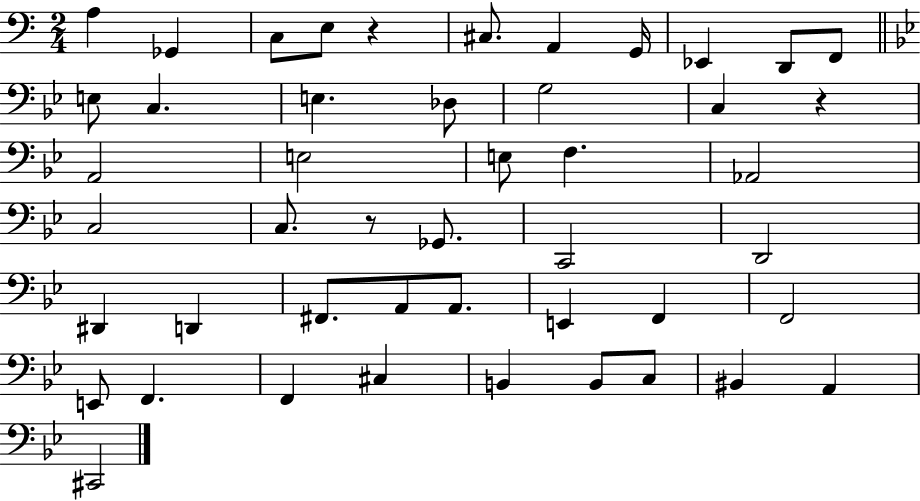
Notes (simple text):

A3/q Gb2/q C3/e E3/e R/q C#3/e. A2/q G2/s Eb2/q D2/e F2/e E3/e C3/q. E3/q. Db3/e G3/h C3/q R/q A2/h E3/h E3/e F3/q. Ab2/h C3/h C3/e. R/e Gb2/e. C2/h D2/h D#2/q D2/q F#2/e. A2/e A2/e. E2/q F2/q F2/h E2/e F2/q. F2/q C#3/q B2/q B2/e C3/e B#2/q A2/q C#2/h